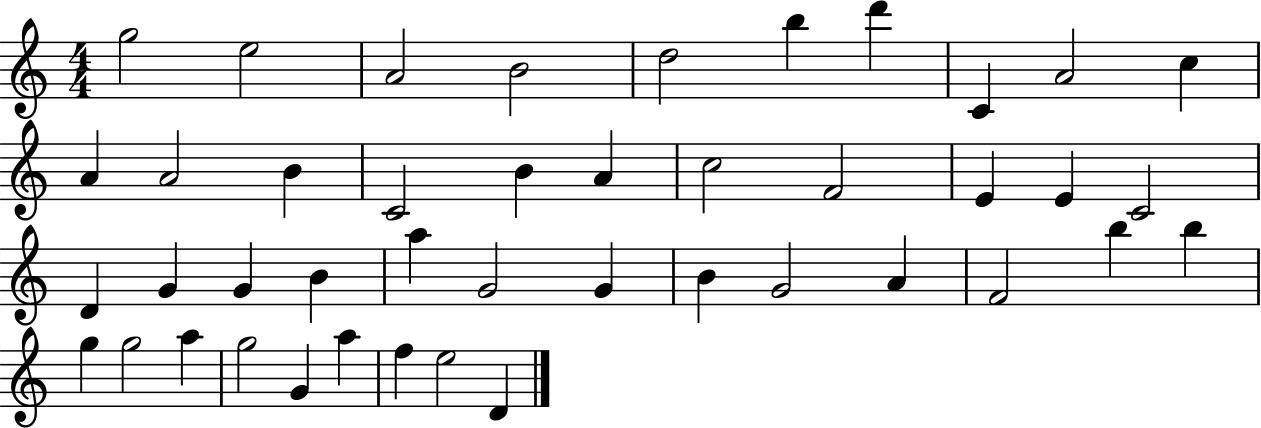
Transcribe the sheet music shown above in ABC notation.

X:1
T:
M:4/4
L:1/8
K:C
g4 e4 | A4 B4 | d4 b2 d'2 | C2 A4 c2 |
A2 A4 B2 | C4 B2 A2 | c4 F4 | E2 E2 C4 |
D2 G2 G2 B2 | a2 G4 G2 | B2 G4 A2 | F4 b2 b2 |
g2 g4 a2 | g4 G2 a2 | f2 e4 D2 |]